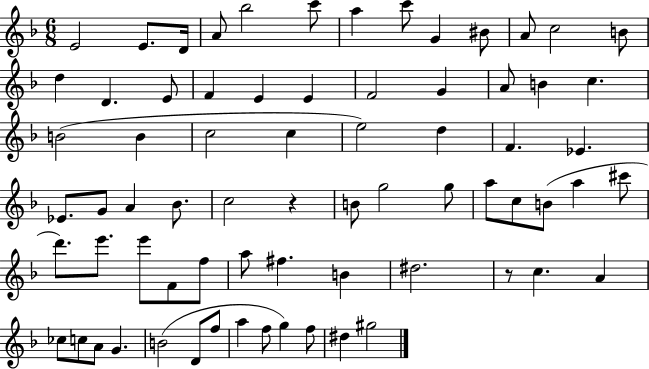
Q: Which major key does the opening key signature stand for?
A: F major